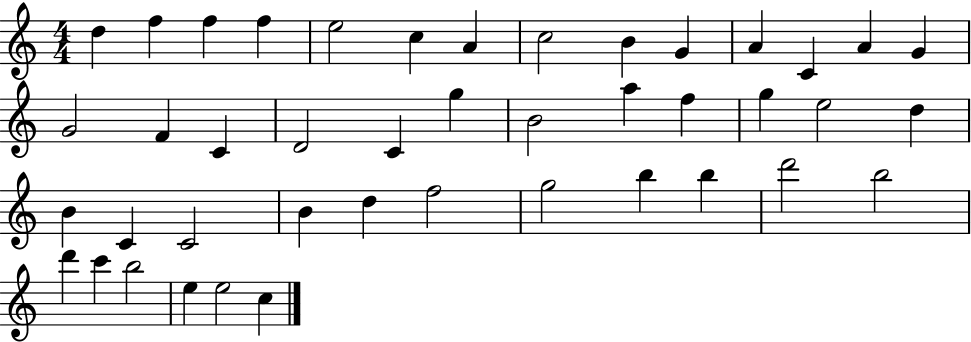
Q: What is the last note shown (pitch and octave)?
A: C5